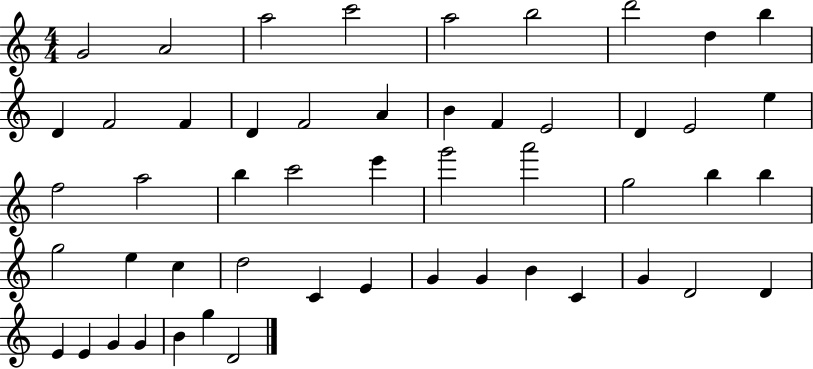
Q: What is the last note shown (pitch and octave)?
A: D4